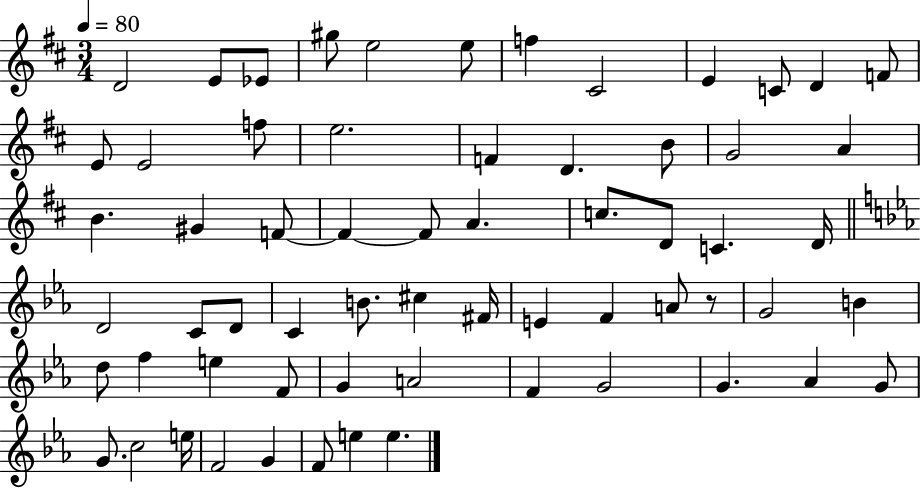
X:1
T:
M:3/4
L:1/8
Q:1/4=80
K:D
D4 E _E | ^g e4 e | =f2 C4 | E2 =C D2 =F |
E E4 =f | e6 | =F2 D3 B | G4 A2 |
B3 ^G2 =F- | =F2- =F A3 | =c3/2 D =C3 D/2 ||
K:Cm
D4 C D | C2 =B3/2 ^c2 ^F/2 | =E2 F2 =A z | G4 =B2 |
d f2 =e2 F | G2 =A4 | F2 G4 | G3 A2 G |
G3/2 c4 =e/2 | F4 G2 | F =e2 =e3 |]